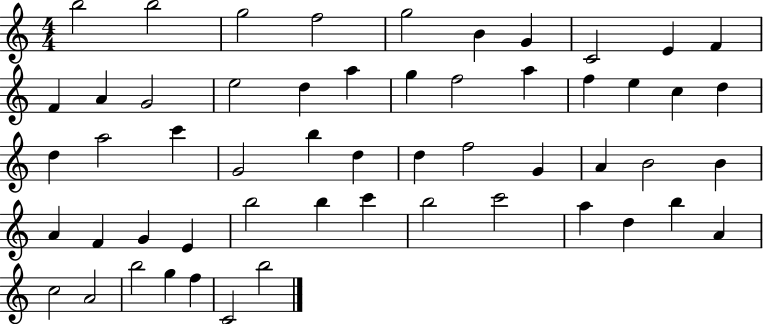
{
  \clef treble
  \numericTimeSignature
  \time 4/4
  \key c \major
  b''2 b''2 | g''2 f''2 | g''2 b'4 g'4 | c'2 e'4 f'4 | \break f'4 a'4 g'2 | e''2 d''4 a''4 | g''4 f''2 a''4 | f''4 e''4 c''4 d''4 | \break d''4 a''2 c'''4 | g'2 b''4 d''4 | d''4 f''2 g'4 | a'4 b'2 b'4 | \break a'4 f'4 g'4 e'4 | b''2 b''4 c'''4 | b''2 c'''2 | a''4 d''4 b''4 a'4 | \break c''2 a'2 | b''2 g''4 f''4 | c'2 b''2 | \bar "|."
}